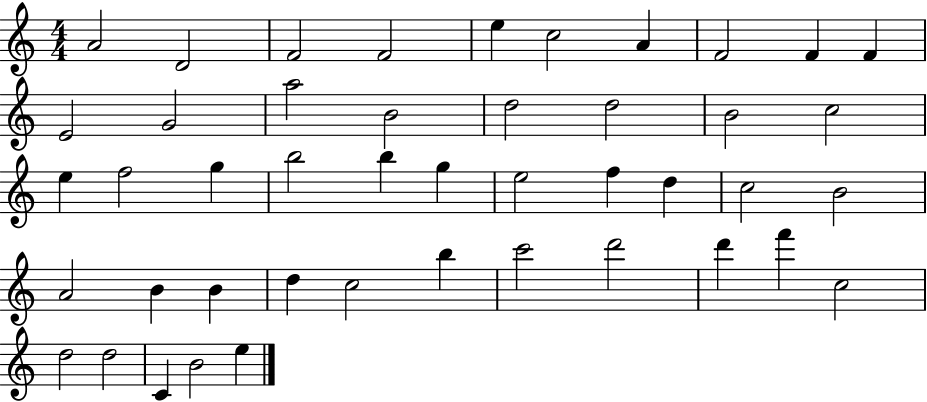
A4/h D4/h F4/h F4/h E5/q C5/h A4/q F4/h F4/q F4/q E4/h G4/h A5/h B4/h D5/h D5/h B4/h C5/h E5/q F5/h G5/q B5/h B5/q G5/q E5/h F5/q D5/q C5/h B4/h A4/h B4/q B4/q D5/q C5/h B5/q C6/h D6/h D6/q F6/q C5/h D5/h D5/h C4/q B4/h E5/q